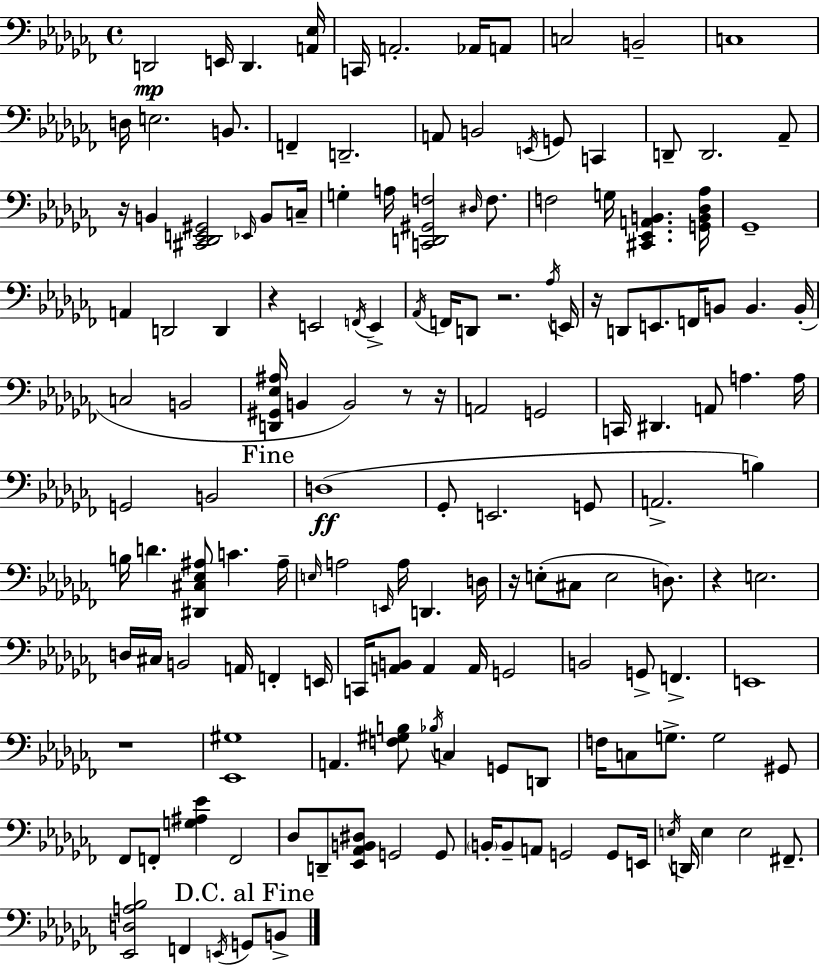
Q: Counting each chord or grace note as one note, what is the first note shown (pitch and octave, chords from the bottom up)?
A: D2